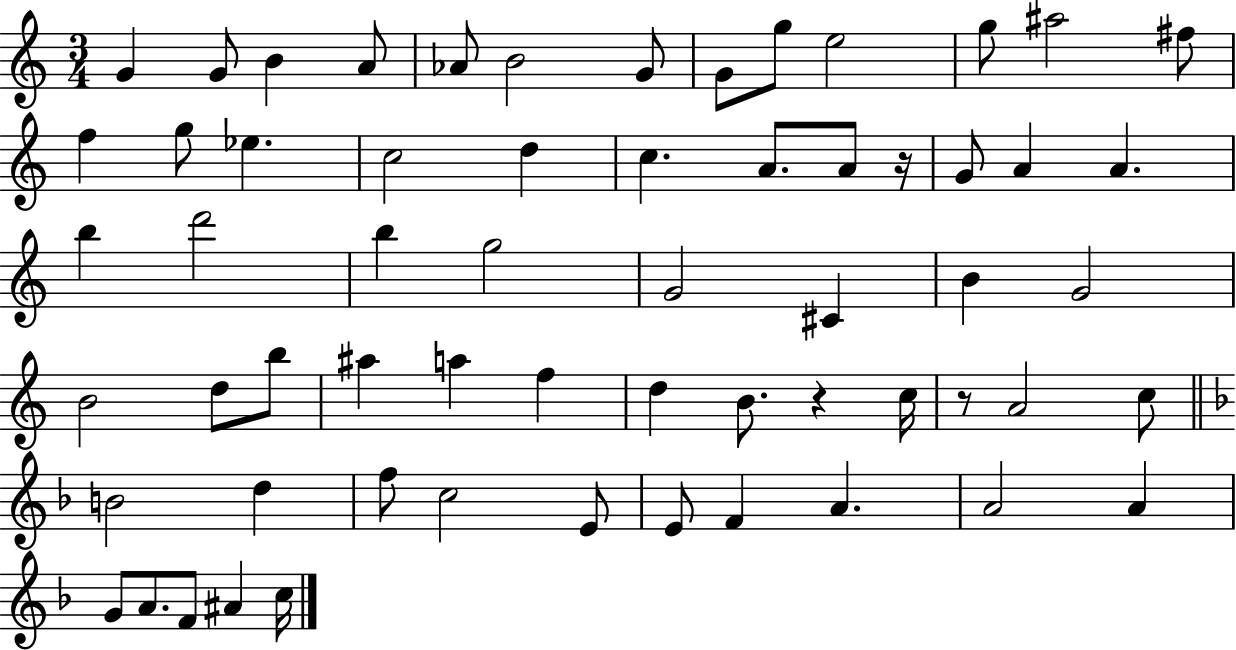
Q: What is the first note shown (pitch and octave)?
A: G4